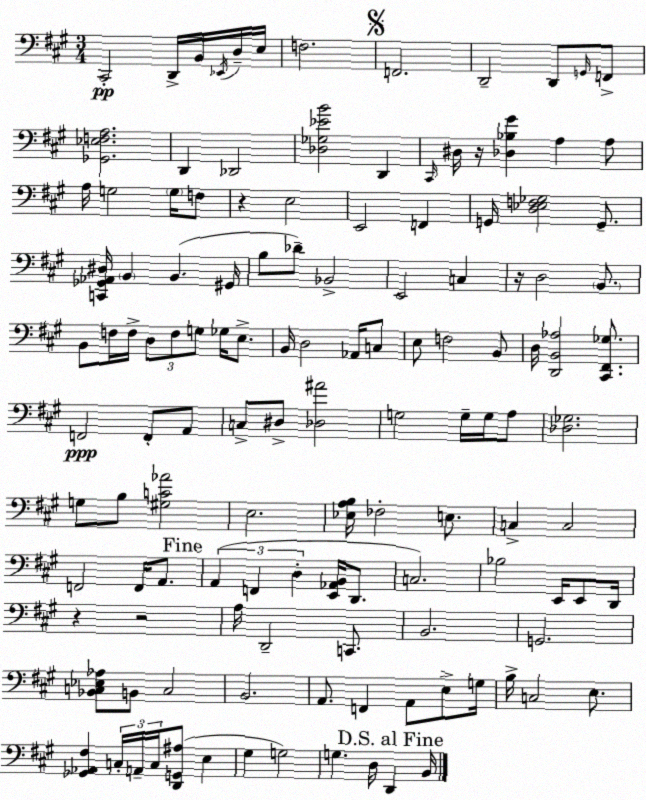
X:1
T:
M:3/4
L:1/8
K:A clef=bass
!pp!.C,,4 !accent!D,,/2 B,,/2 {/_E,,/2} !tenuto!D,/2 =E,/2 | =F,6 !segno!| =F,,6 | !tenuto!D,,4 D,, {=G,,/2} !accent!=F,, |
[_G,,_E,=F,A,]6 | D,,2 _D,,4 | [_D,_G,_EB]4 =D,,2 | {C,,/2} ^D,/2 z/2 [_D,_B,G]2 A,2 A, |
A,/2 =G,4 =G,/2 =F, | z2 E,4 | E,,4 =F,,2 | =G,,/2 [D,_E,=F,_G,]4 !tenuto!=G,,3/2 |
[=C,,_G,,_A,,^D,]/2 B,,2 (B,,3 ^G,,/2 | B, !tenuto!_D) !accent!_B,,4 | E,,4 =C,2 | z/2 D,4 B,,3/2 |
B,, =F,/2 !accent!=F,/2 (3D, =F, =G, _G,/2 !accent!E,3/2 | B,,/2 D,4 _A,,/2 =C, | E, =F,4 B,, | D,/2 [D,,B,,_A,]4 [C,,F,,_G,]3/2 |
!ppp!=F,,4 .=F,, A,, | !accent!=C, !accent!^D, [_D,^A]4 | =G,4 !tenuto!=G,/2 =G,/2 A, | [_D,_G,]6 |
=G, B, [^G,=C_A]4 | E,6 | [_E,A,B,]/2 ._F,4 =E,3/2 | !accent!=C,2 =C,4 |
=F,,4 =F,,/2 A,,3/2 "^Fine"| (3(A,,2 =F,,2 .D,2 [E,,_A,,B,,]/2 D,,3/2 | =C,6) | _B,4 E,,/2 E,, D,,/2 |
z2 z4 | A,/2 !tenuto!D,,4 =C,,3/2 | B,,6 | =G,,6 |
[_B,,=C,_E,_A,] =B,, =C,4 | B,,6 | A,,3/2 =F,,2 A,, !accent!E, =G,/2 | !accent!B,/2 =C,4 E,3/2 |
[_G,,_A,,F,]2 (3.=C,/2 !tenuto!=A,,/2 =C,/2 ([D,,=G,,^A,] E,2 | G,2 =G,4) | =G,3 D,/2 D,,2 B,,/2 "^D.S. al Fine"|]